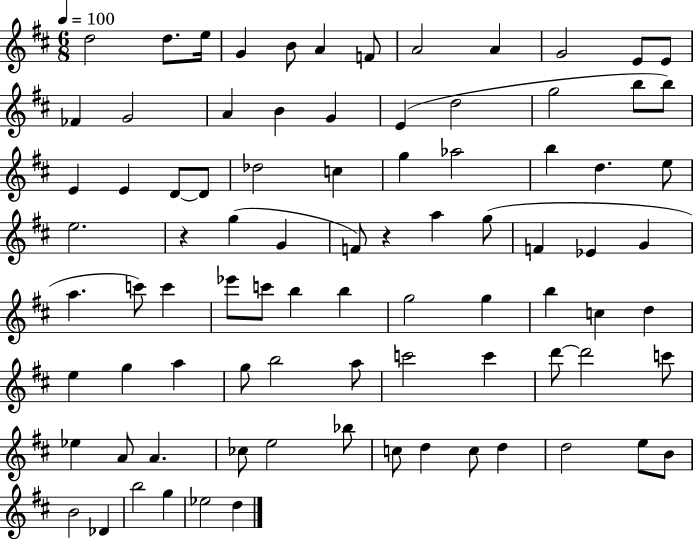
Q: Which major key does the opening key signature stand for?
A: D major